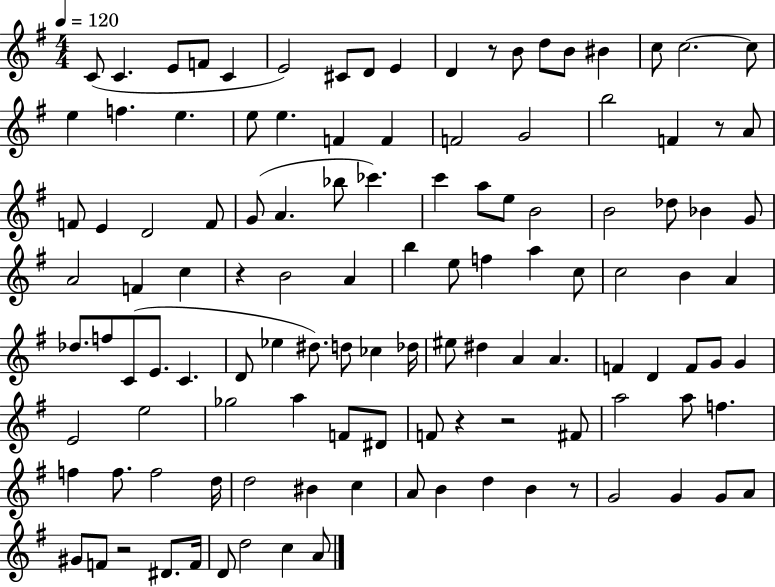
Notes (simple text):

C4/e C4/q. E4/e F4/e C4/q E4/h C#4/e D4/e E4/q D4/q R/e B4/e D5/e B4/e B#4/q C5/e C5/h. C5/e E5/q F5/q. E5/q. E5/e E5/q. F4/q F4/q F4/h G4/h B5/h F4/q R/e A4/e F4/e E4/q D4/h F4/e G4/e A4/q. Bb5/e Cb6/q. C6/q A5/e E5/e B4/h B4/h Db5/e Bb4/q G4/e A4/h F4/q C5/q R/q B4/h A4/q B5/q E5/e F5/q A5/q C5/e C5/h B4/q A4/q Db5/e. F5/e C4/e E4/e. C4/q. D4/e Eb5/q D#5/e. D5/e Cb5/q Db5/s E#5/e D#5/q A4/q A4/q. F4/q D4/q F4/e G4/e G4/q E4/h E5/h Gb5/h A5/q F4/e D#4/e F4/e R/q R/h F#4/e A5/h A5/e F5/q. F5/q F5/e. F5/h D5/s D5/h B#4/q C5/q A4/e B4/q D5/q B4/q R/e G4/h G4/q G4/e A4/e G#4/e F4/e R/h D#4/e. F4/s D4/e D5/h C5/q A4/e